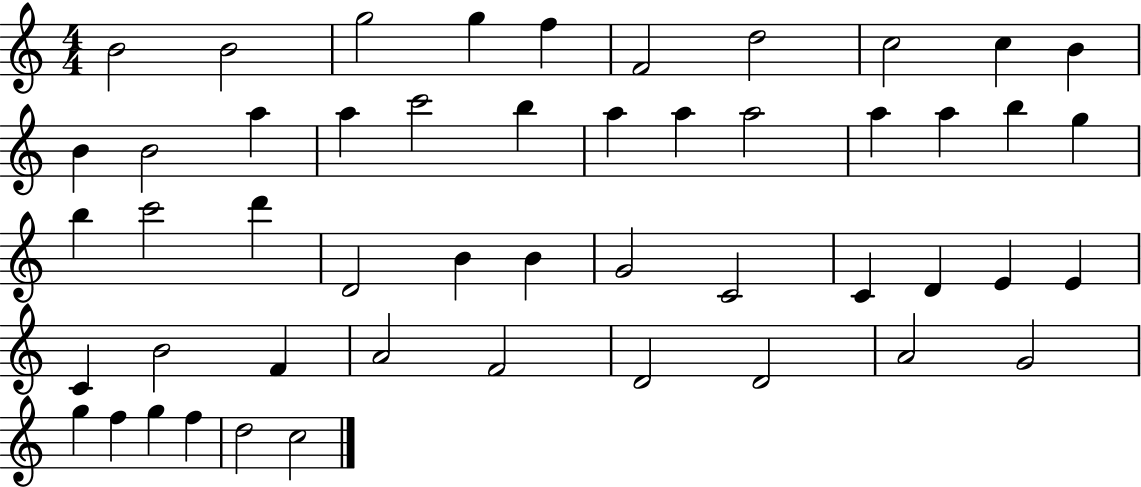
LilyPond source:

{
  \clef treble
  \numericTimeSignature
  \time 4/4
  \key c \major
  b'2 b'2 | g''2 g''4 f''4 | f'2 d''2 | c''2 c''4 b'4 | \break b'4 b'2 a''4 | a''4 c'''2 b''4 | a''4 a''4 a''2 | a''4 a''4 b''4 g''4 | \break b''4 c'''2 d'''4 | d'2 b'4 b'4 | g'2 c'2 | c'4 d'4 e'4 e'4 | \break c'4 b'2 f'4 | a'2 f'2 | d'2 d'2 | a'2 g'2 | \break g''4 f''4 g''4 f''4 | d''2 c''2 | \bar "|."
}